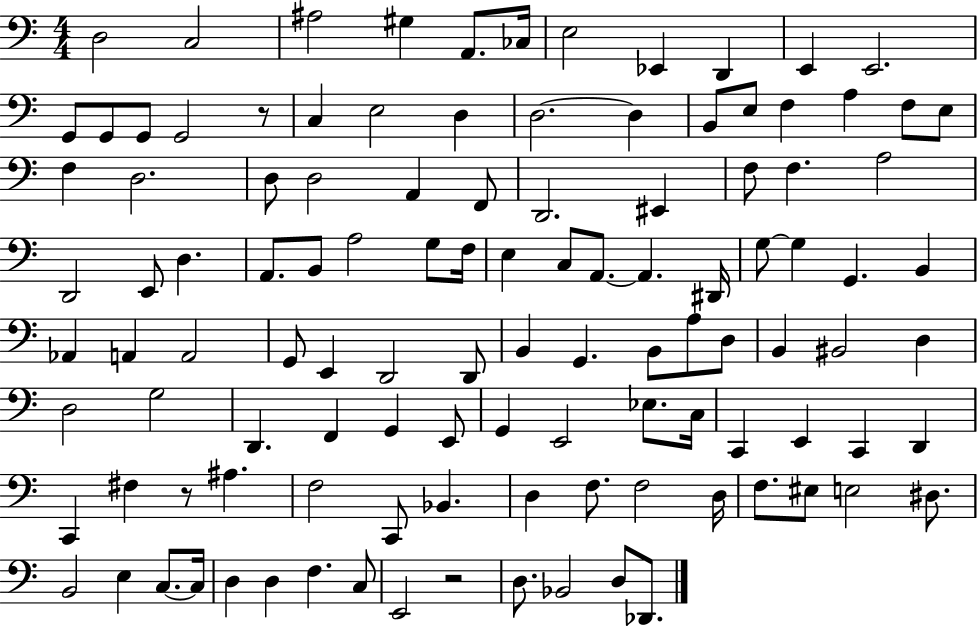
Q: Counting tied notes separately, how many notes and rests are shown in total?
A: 113